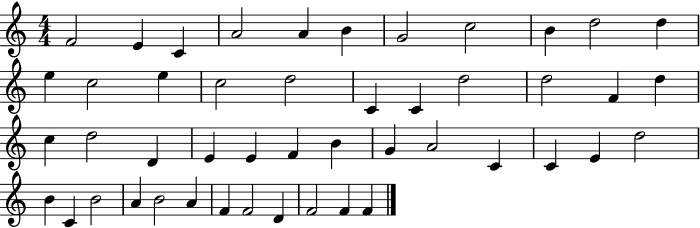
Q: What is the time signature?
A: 4/4